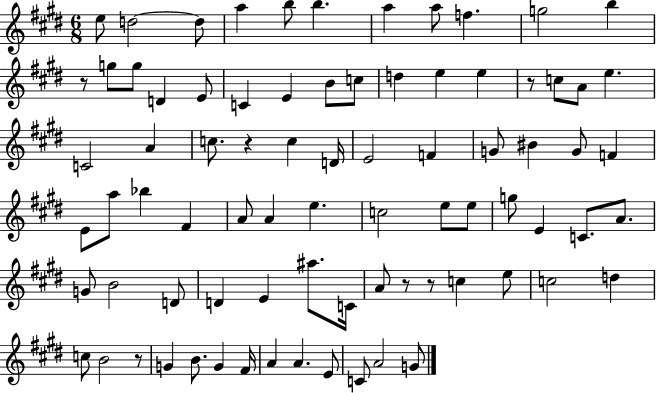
X:1
T:
M:6/8
L:1/8
K:E
e =d4- =d | a2 b b3 | a2 a =f3 | =g4 b2 |
z =g =g =D2 E | =C2 E2 B =c | =d2 e2 e2 | z =c A e3 |
=C4 A2 | =c3/2 z2 =c2 =D/2 | E4 =F2 | =G ^B2 =G =F2 |
E a _b2 F2 | A A2 e3 | =c4 e e | =g E2 =C3/2 A3/2 |
=G B4 =D | =D2 E2 ^a3/2 =C/2 | A z z =c2 e | =c4 =d2 |
=c B4 z | =G2 B3/2 =G2 F/2 | A2 A3 E | =C A4 =G |]